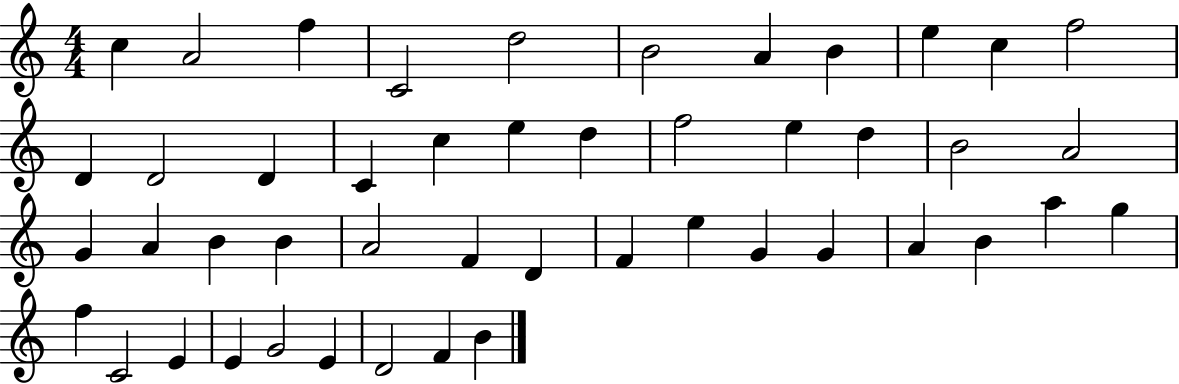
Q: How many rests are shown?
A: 0